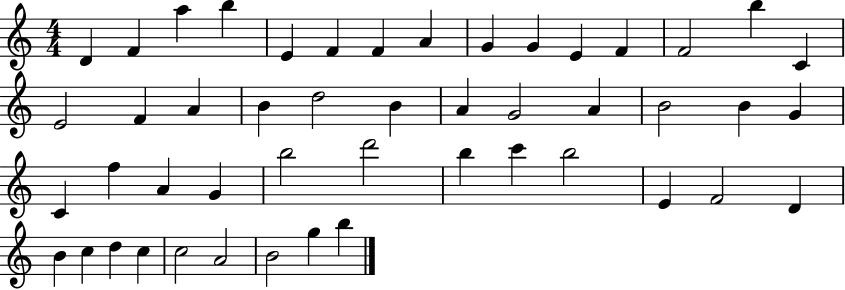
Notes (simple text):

D4/q F4/q A5/q B5/q E4/q F4/q F4/q A4/q G4/q G4/q E4/q F4/q F4/h B5/q C4/q E4/h F4/q A4/q B4/q D5/h B4/q A4/q G4/h A4/q B4/h B4/q G4/q C4/q F5/q A4/q G4/q B5/h D6/h B5/q C6/q B5/h E4/q F4/h D4/q B4/q C5/q D5/q C5/q C5/h A4/h B4/h G5/q B5/q